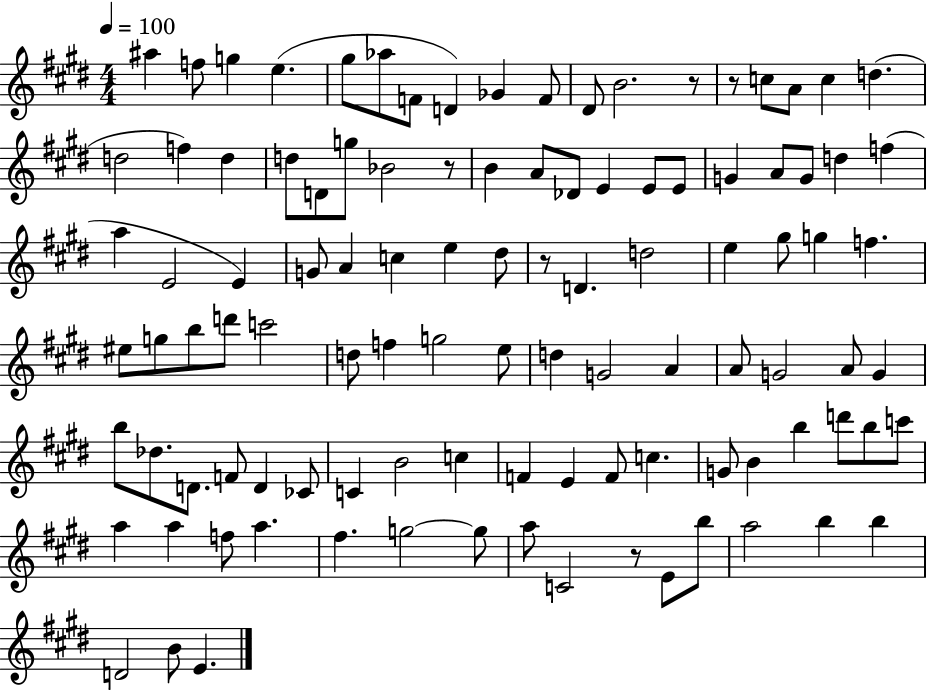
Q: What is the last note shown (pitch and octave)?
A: E4